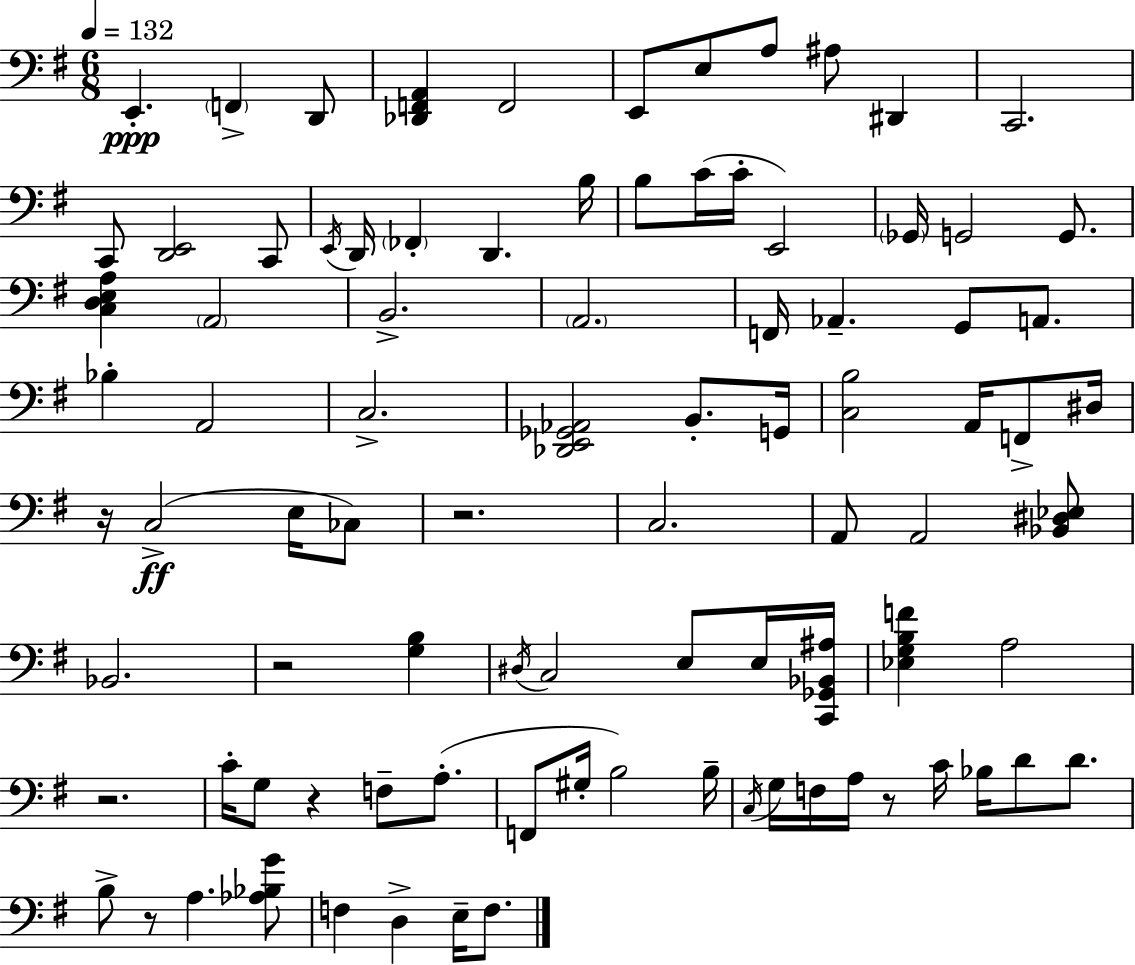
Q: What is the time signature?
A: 6/8